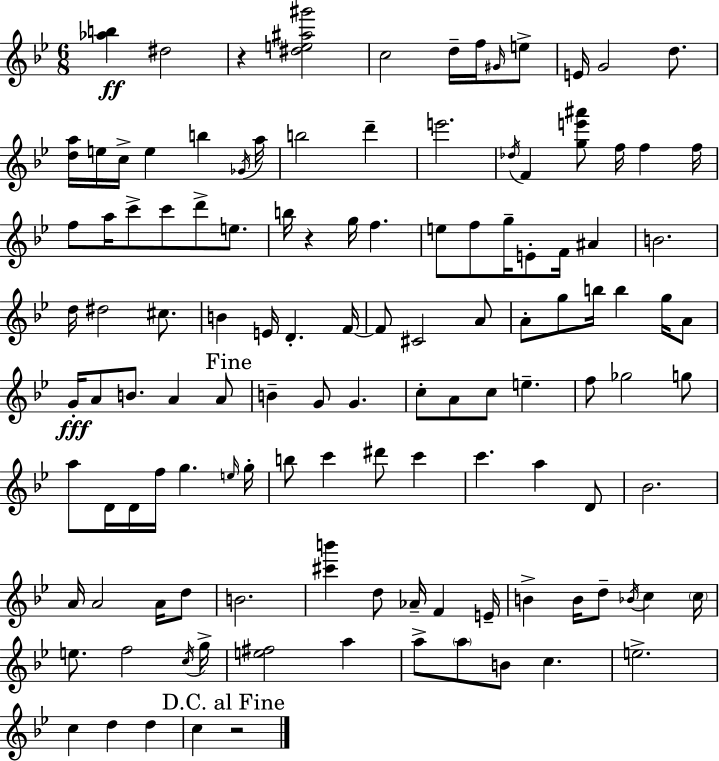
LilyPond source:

{
  \clef treble
  \numericTimeSignature
  \time 6/8
  \key bes \major
  <aes'' b''>4\ff dis''2 | r4 <dis'' e'' ais'' gis'''>2 | c''2 d''16-- f''16 \grace { gis'16 } e''8-> | e'16 g'2 d''8. | \break <d'' a''>16 e''16 c''16-> e''4 b''4 \acciaccatura { ges'16 } a''16 | b''2 d'''4-- | e'''2. | \acciaccatura { des''16 } f'4 <g'' e''' ais'''>8 f''16 f''4 f''16 | \break f''8 a''16 c'''8-> c'''8 d'''8-> e''8. | b''16 r4 g''16 f''4. | e''8 f''8 g''16-- e'8-. f'16 ais'4 | b'2. | \break d''16 dis''2 cis''8. | b'4 e'16 d'4.-. f'16~ | f'8 cis'2 a'8 | a'8-. g''8 b''16 b''4 g''16 a'8 | \break g'16-.\fff a'8 b'8. a'4 a'8 | \once \override Score.RehearsalMark.break-visibility = #begin-of-line-invisible \once \override Score.RehearsalMark.self-alignment-X = #RIGHT \mark "Fine" b'4-- g'8 g'4. | c''8-. a'8 c''8 e''4.-- | f''8 ges''2 g''8 | \break a''8 d'16 d'16 f''16 g''4. \grace { e''16 } g''16-. | b''8 c'''4 dis'''8 c'''4 | c'''4. a''4 d'8 | bes'2. | \break a'16 a'2 a'16 d''8 | b'2. | <cis''' b'''>4 d''8 aes'16-- f'4 e'16-- | b'4-> b'16 d''8-- \acciaccatura { bes'16 } c''4 \parenthesize c''16 | \break e''8. f''2 \acciaccatura { c''16 } g''16-> | <e'' fis''>2 a''4 | a''8-> \parenthesize a''8 b'8 c''4. | e''2.-> | \break c''4 d''4 d''4 | c''4 r2 | \once \override Score.RehearsalMark.break-visibility = #begin-of-line-invisible \once \override Score.RehearsalMark.self-alignment-X = #RIGHT \mark "D.C. al Fine" \bar "|."
}